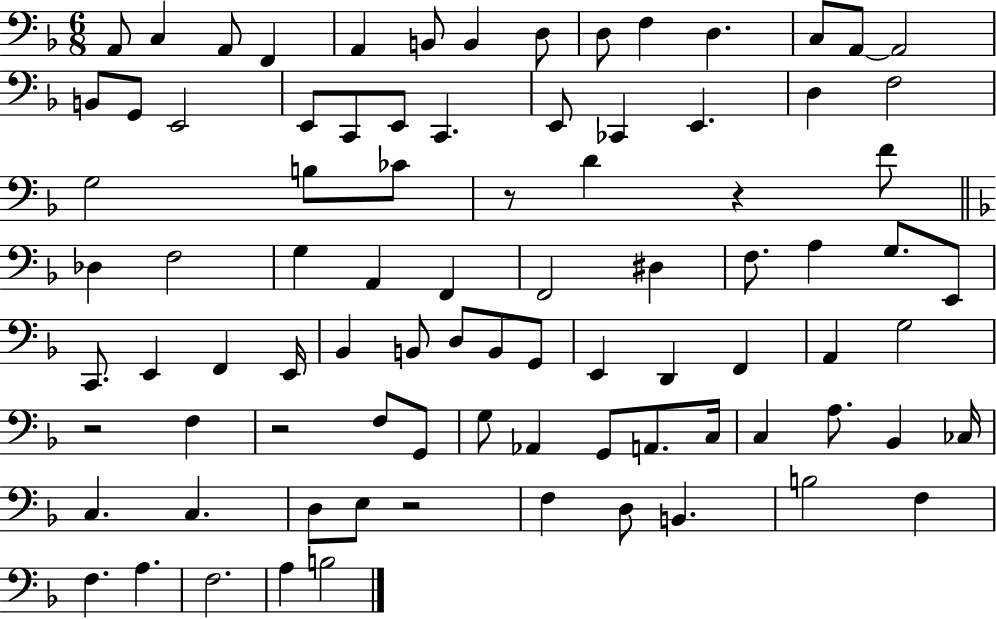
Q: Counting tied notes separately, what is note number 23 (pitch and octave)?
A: Cb2